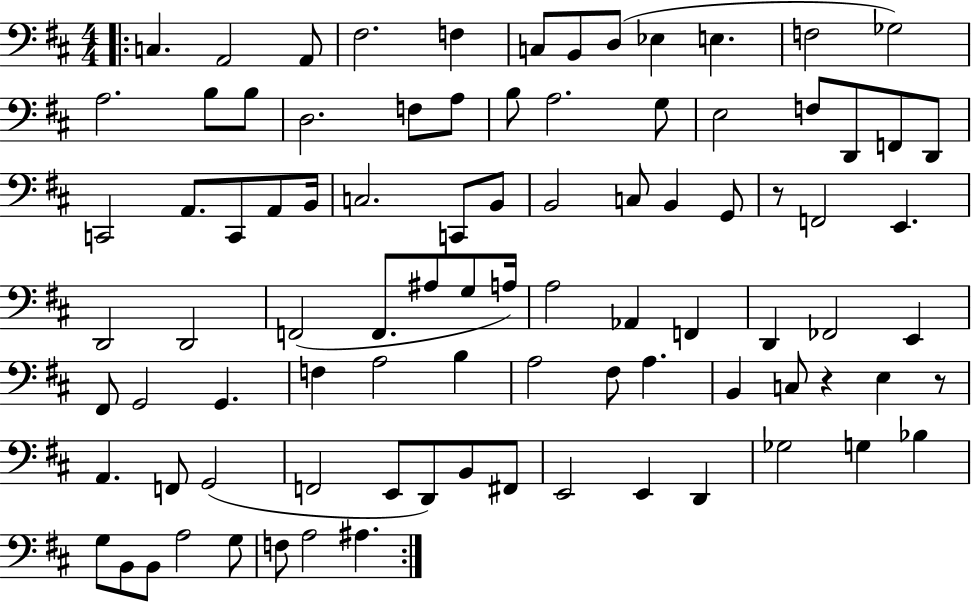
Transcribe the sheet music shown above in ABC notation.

X:1
T:
M:4/4
L:1/8
K:D clef=bass
|: =C,3 A,,4 A,, | F,6 =F,2 | =C, B,, (D, _E,2 =E,3 | =F,4 _G,4) |
A,6 B, B, | D,6 =F, A, | B, A,6 G, | E,4 =F, D,, =F,, D,, |
=C,,4 A,,3/2 =C,, A,, B,,/2 | =C,6 =C,, B,, | B,,4 =C, B,,2 G,, | z =F,,4 E,,3 |
D,,4 D,,4 | (=F,,4 =F,,3/2 ^A, G, =A,/2) | A,4 _A,,2 =F,,2 | D,,2 _F,,4 E,,2 |
F,, G,,4 G,,3 | =F,2 A,4 B,2 | A,4 F, A,3 | B,,2 =C, z2 E,2 z |
A,,3 =F,, (G,,4 | =F,,4 E,, D,,) B,, ^F,, | E,,4 E,,2 D,,2 | _G,4 =G,2 _B,2 |
G, B,, B,, A,4 G, | =F, A,4 ^A,3 :|